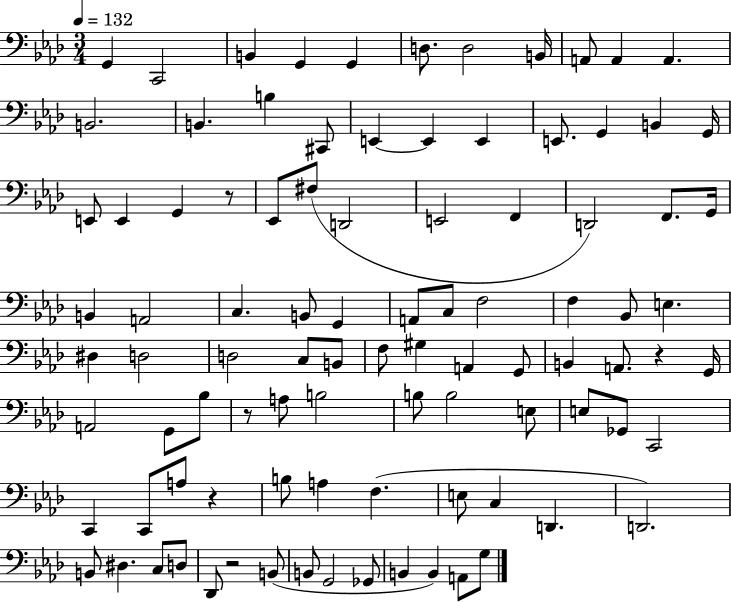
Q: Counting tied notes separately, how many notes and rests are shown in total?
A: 95